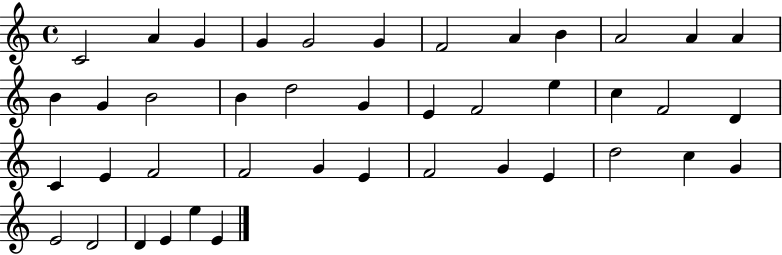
{
  \clef treble
  \time 4/4
  \defaultTimeSignature
  \key c \major
  c'2 a'4 g'4 | g'4 g'2 g'4 | f'2 a'4 b'4 | a'2 a'4 a'4 | \break b'4 g'4 b'2 | b'4 d''2 g'4 | e'4 f'2 e''4 | c''4 f'2 d'4 | \break c'4 e'4 f'2 | f'2 g'4 e'4 | f'2 g'4 e'4 | d''2 c''4 g'4 | \break e'2 d'2 | d'4 e'4 e''4 e'4 | \bar "|."
}